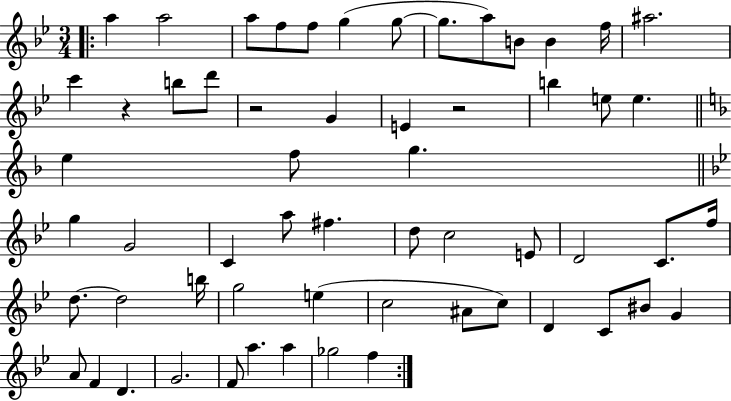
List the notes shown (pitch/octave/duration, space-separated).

A5/q A5/h A5/e F5/e F5/e G5/q G5/e G5/e. A5/e B4/e B4/q F5/s A#5/h. C6/q R/q B5/e D6/e R/h G4/q E4/q R/h B5/q E5/e E5/q. E5/q F5/e G5/q. G5/q G4/h C4/q A5/e F#5/q. D5/e C5/h E4/e D4/h C4/e. F5/s D5/e. D5/h B5/s G5/h E5/q C5/h A#4/e C5/e D4/q C4/e B#4/e G4/q A4/e F4/q D4/q. G4/h. F4/e A5/q. A5/q Gb5/h F5/q